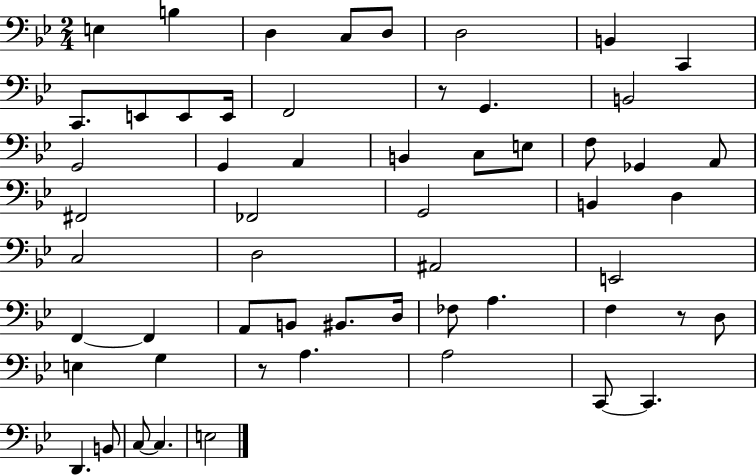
{
  \clef bass
  \numericTimeSignature
  \time 2/4
  \key bes \major
  e4 b4 | d4 c8 d8 | d2 | b,4 c,4 | \break c,8. e,8 e,8 e,16 | f,2 | r8 g,4. | b,2 | \break g,2 | g,4 a,4 | b,4 c8 e8 | f8 ges,4 a,8 | \break fis,2 | fes,2 | g,2 | b,4 d4 | \break c2 | d2 | ais,2 | e,2 | \break f,4~ f,4 | a,8 b,8 bis,8. d16 | fes8 a4. | f4 r8 d8 | \break e4 g4 | r8 a4. | a2 | c,8~ c,4. | \break d,4. b,8 | c8~ c4. | e2 | \bar "|."
}